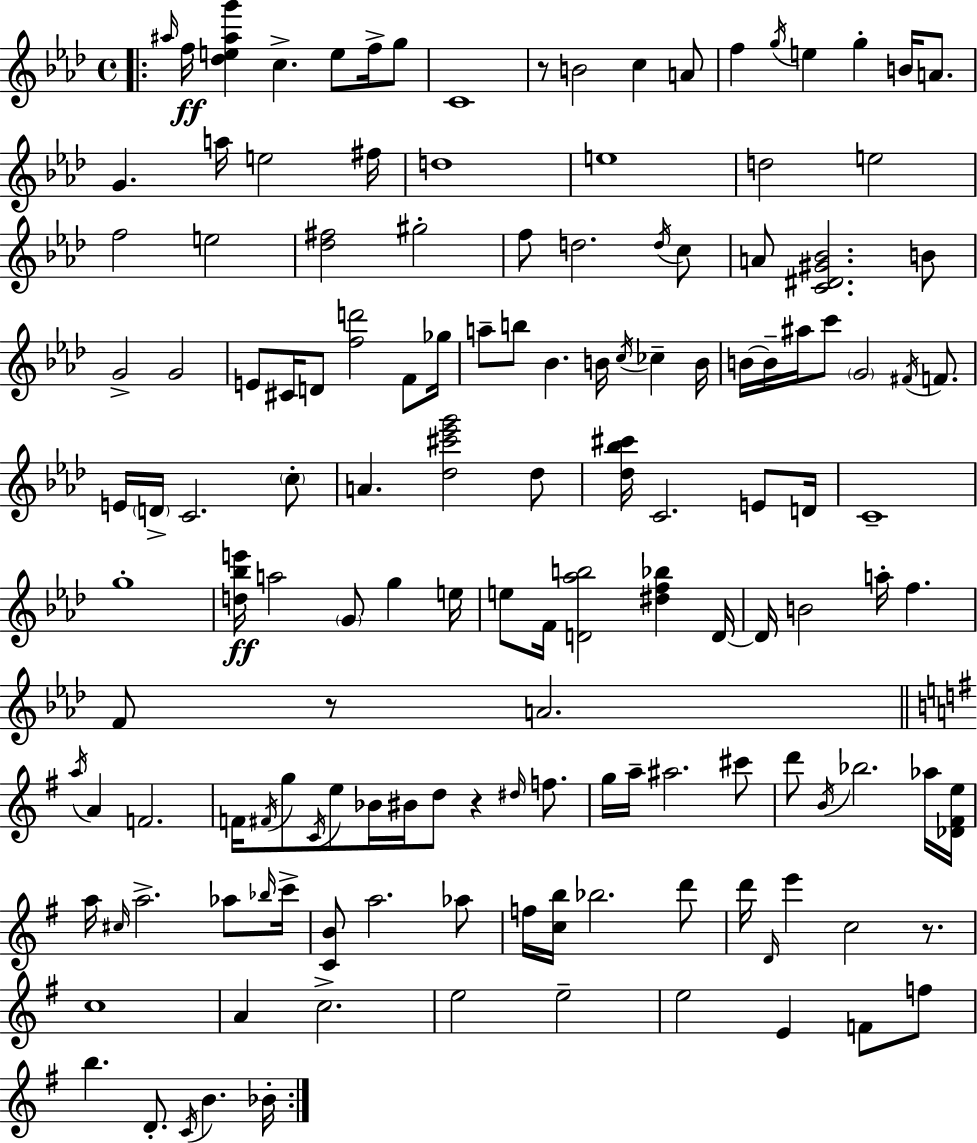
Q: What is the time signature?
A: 4/4